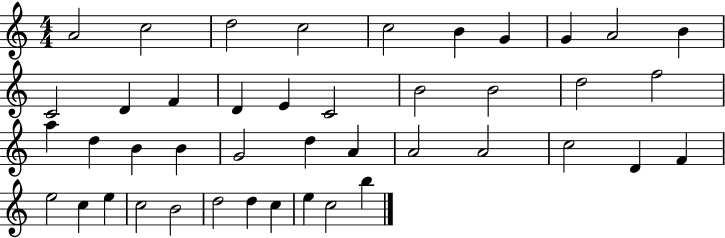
{
  \clef treble
  \numericTimeSignature
  \time 4/4
  \key c \major
  a'2 c''2 | d''2 c''2 | c''2 b'4 g'4 | g'4 a'2 b'4 | \break c'2 d'4 f'4 | d'4 e'4 c'2 | b'2 b'2 | d''2 f''2 | \break a''4 d''4 b'4 b'4 | g'2 d''4 a'4 | a'2 a'2 | c''2 d'4 f'4 | \break e''2 c''4 e''4 | c''2 b'2 | d''2 d''4 c''4 | e''4 c''2 b''4 | \break \bar "|."
}